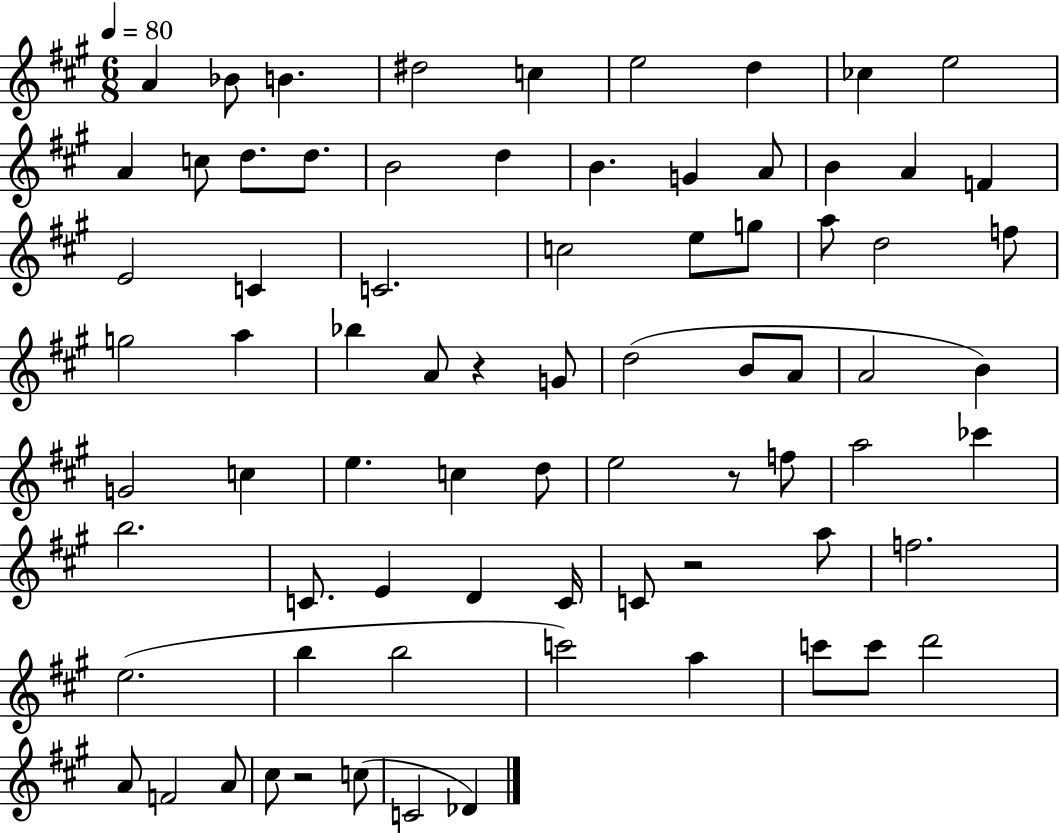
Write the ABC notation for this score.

X:1
T:
M:6/8
L:1/8
Q:1/4=80
K:A
A2 _B =B3 | ^d4 =c2 | e4 d2 | _c2 e4 |
A2 =c d3/2 d3/2 | B4 d2 | B3 =G2 A | B2 A2 =F2 |
E4 =C2 | =C6 | =c4 e =g | a d4 =f |
=g4 a2 | _b2 A z2 =G | (d4 B A | A4 B2) |
=G4 =c2 | e3 =c2 d | e4 z =f | a4 _c'2 |
b6 | =C3/2 E2 D2 =C/2 | =C z4 a | =f6 |
(e6 | b2 b4 | =c'4) a2 | =c' =c' d'4 |
A =F4 A | c z4 (=c | =C4 _D2) |]